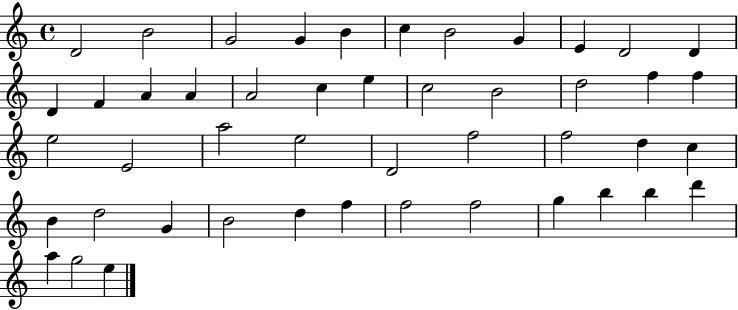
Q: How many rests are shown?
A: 0